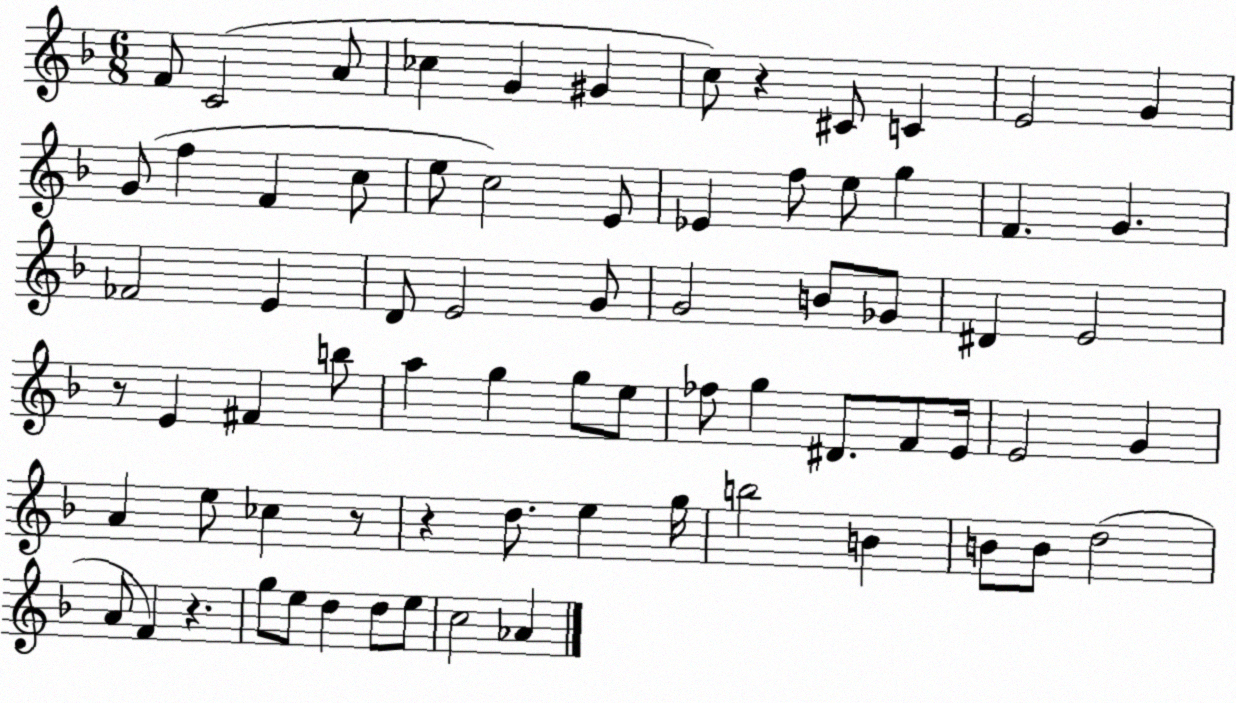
X:1
T:
M:6/8
L:1/8
K:F
F (C4 A | _c2 G2 ^G2 | c) z2 ^C =C2 | E4 G2 |
(G f2 F2 c | e c4) E | _E2 f =e g2 | F3 G3 |
_F4 E2 | D E4 G | G4 =B _G | ^D2 E4 |
z E2 ^F2 =b | a2 g2 g e | _f g2 ^D3/2 =F E/2 | E4 G2 |
A2 e _c2 z | z2 d3/2 e2 g/2 | =b4 =B2 | =B =B (d4 |
A F2) z3 | g e d2 d e | c4 _A2 |]